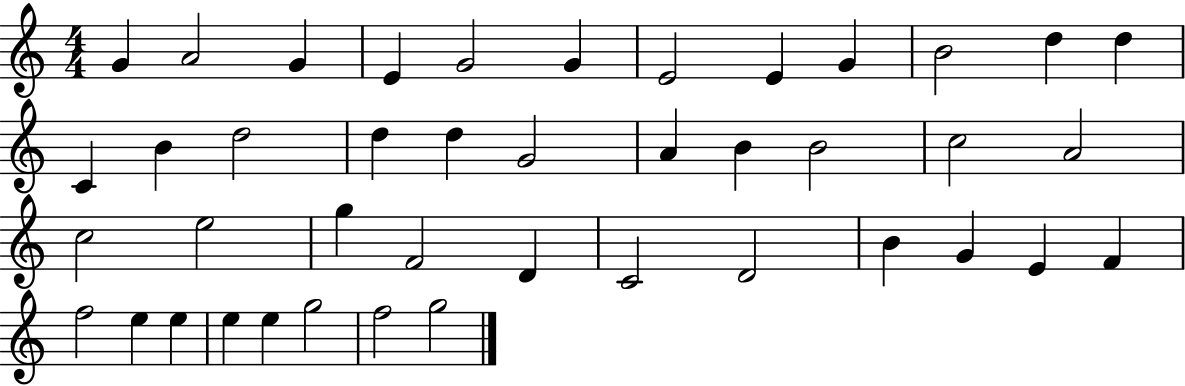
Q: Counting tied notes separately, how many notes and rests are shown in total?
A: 42